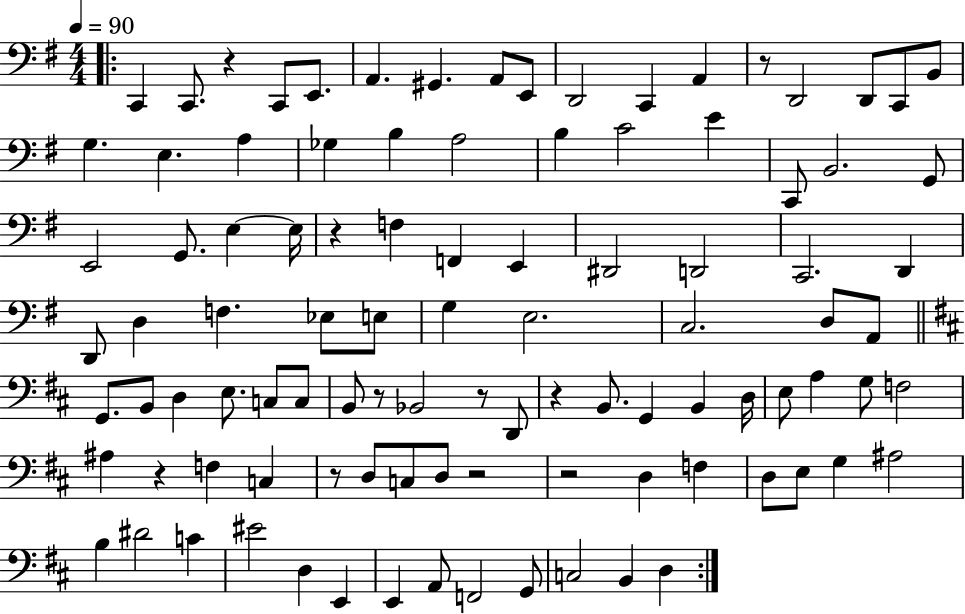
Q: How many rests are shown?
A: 10